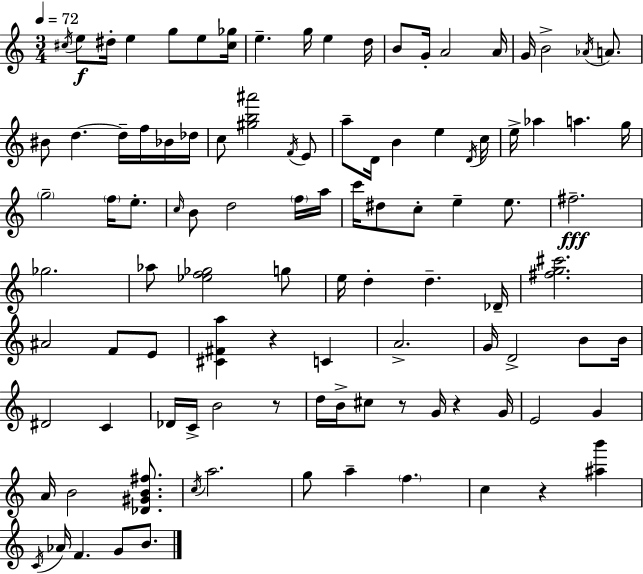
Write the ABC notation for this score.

X:1
T:
M:3/4
L:1/8
Q:1/4=72
K:C
{/^c/2} !f!e .^d/2 e2 g e [^c_g]/2 | !tenuto!e3 g/2 e2 d/2 | B .G/2 A4 A/2 | G/2 !accent!B4 {/_A/2} =A3/2 |
^B d3- !tenuto!d/2 f/2 _B/2 _d/2 | c [^gb^a']4 {/F/2} E | !tenuto!a D/2 B2 e2 {/D/2} c/2 | !accent!e/2 _a2 =a3 g/2 |
!tenuto!g4 f/2 .e3/2 | {c/2} B d4 f/2 a/2 | c'/2 ^d .c !tenuto!e2 e3/2 | !fff!!tenuto!^f6 |
_g6 | _a [_ef_g]4 =g | e/2 .d2 !tenuto!d3 !tenuto!_D/2 | [^fg^c']6 |
^A4 F E | [^C^Fa]2 z2 =C2 | !accent!A6 | G/2 !accent!D4 B B/2 |
^D4 C2 | _D/2 !accent!C/2 B4 z | d/2 !accent!B/2 ^c z G/2 z2 G/2 | E4 G2 |
A/2 B4 [_D^GB^f]3/2 | {/c/2} a6 | g !tenuto!a2 f3 | c2 z2 [^ab']2 |
{/C/2} _A/2 F3 G B3/2 |]